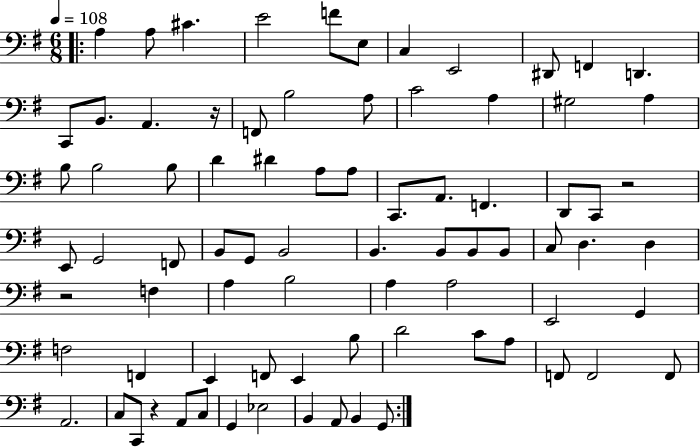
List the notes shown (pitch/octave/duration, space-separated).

A3/q A3/e C#4/q. E4/h F4/e E3/e C3/q E2/h D#2/e F2/q D2/q. C2/e B2/e. A2/q. R/s F2/e B3/h A3/e C4/h A3/q G#3/h A3/q B3/e B3/h B3/e D4/q D#4/q A3/e A3/e C2/e. A2/e. F2/q. D2/e C2/e R/h E2/e G2/h F2/e B2/e G2/e B2/h B2/q. B2/e B2/e B2/e C3/e D3/q. D3/q R/h F3/q A3/q B3/h A3/q A3/h E2/h G2/q F3/h F2/q E2/q F2/e E2/q B3/e D4/h C4/e A3/e F2/e F2/h F2/e A2/h. C3/e C2/e R/q A2/e C3/e G2/q Eb3/h B2/q A2/e B2/q G2/e